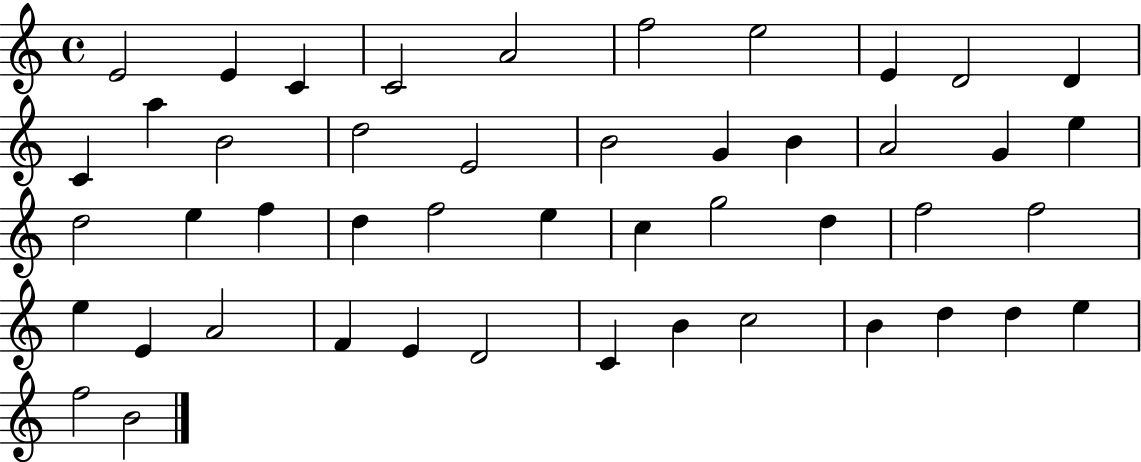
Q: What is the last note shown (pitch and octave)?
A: B4